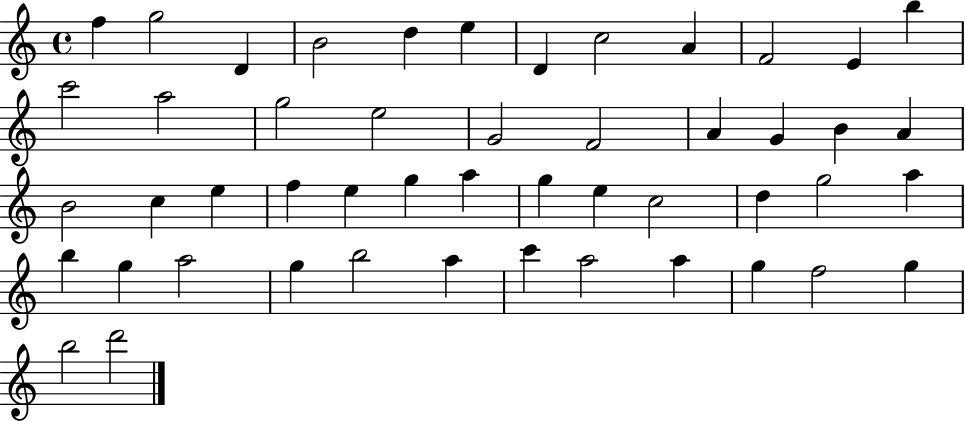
X:1
T:
M:C
L:1/8
K:C
f2 g4 D2 | B4 d2 e2 | D2 c4 A2 | F4 E2 b2 |
c'4 a4 | g4 e4 | G4 F4 | A2 G2 B2 A2 |
B4 c2 e2 | f2 e2 g2 a2 | g2 e2 c4 | d2 g4 a2 |
b2 g2 a4 | g2 b4 a2 | c'2 a4 a2 | g2 f4 g2 |
b4 d'4 |]